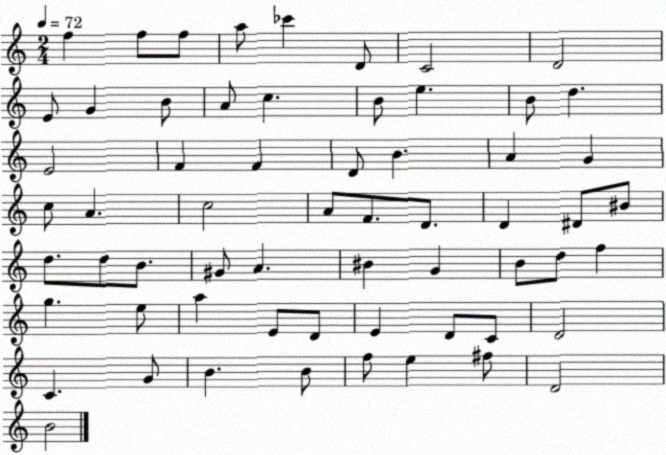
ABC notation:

X:1
T:
M:2/4
L:1/8
Q:1/4=72
K:C
f2 f f | a _c'2 D | C4 | D4 |
E G2 B | A c3 | B e3 | B d3 |
E4 | F2 F2 | D B3 | A2 G2 |
c A3 | c4 | A F3/2 D3/2 | D2 ^D ^B |
d3/2 d B3/2 | ^G A3 | ^B2 G2 | B d f2 |
g3 e | a2 E D | E2 D C | D4 |
C3 G | B3 B | f e2 ^f | D4 |
B4 |]